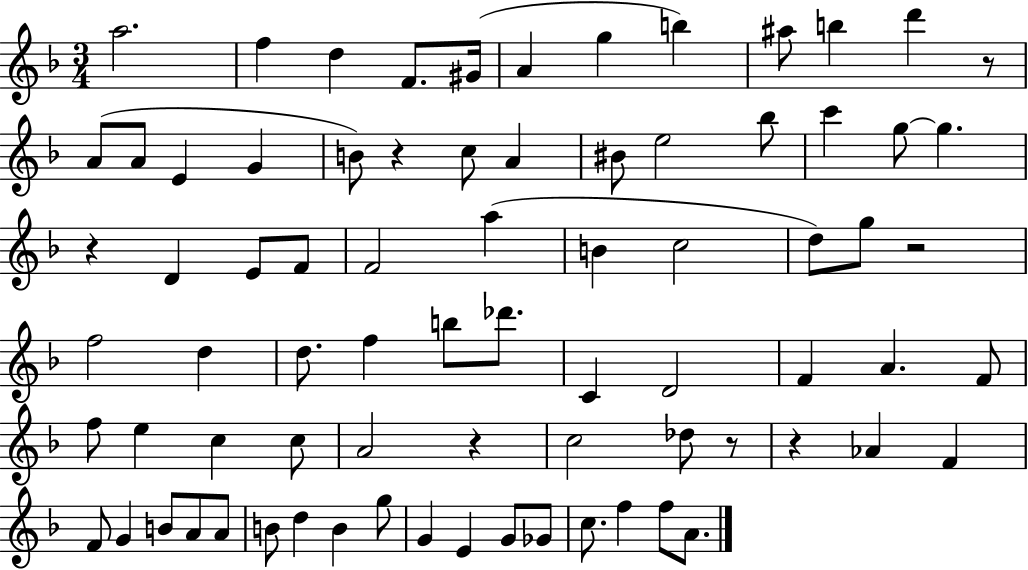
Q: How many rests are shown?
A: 7